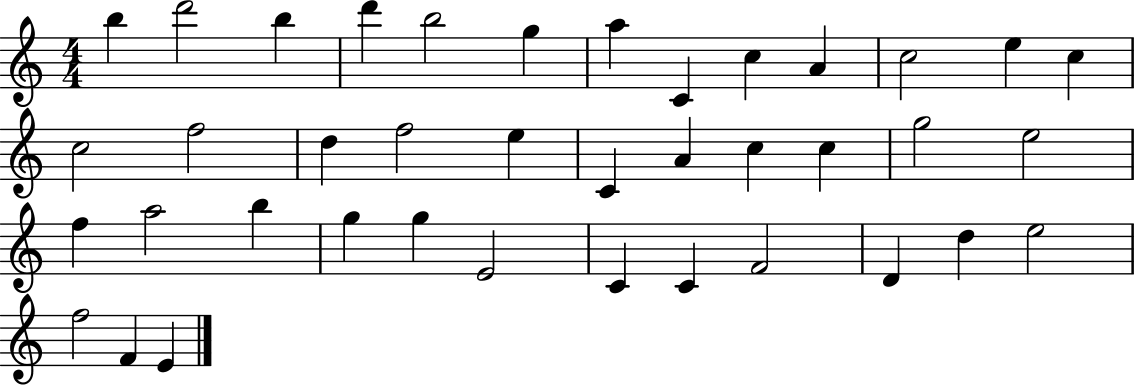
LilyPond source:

{
  \clef treble
  \numericTimeSignature
  \time 4/4
  \key c \major
  b''4 d'''2 b''4 | d'''4 b''2 g''4 | a''4 c'4 c''4 a'4 | c''2 e''4 c''4 | \break c''2 f''2 | d''4 f''2 e''4 | c'4 a'4 c''4 c''4 | g''2 e''2 | \break f''4 a''2 b''4 | g''4 g''4 e'2 | c'4 c'4 f'2 | d'4 d''4 e''2 | \break f''2 f'4 e'4 | \bar "|."
}